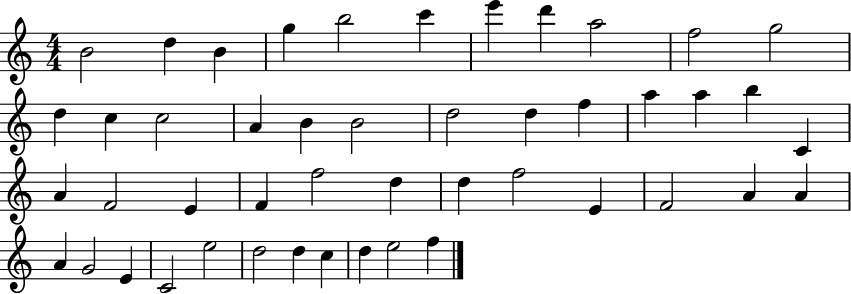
X:1
T:
M:4/4
L:1/8
K:C
B4 d2 B2 | g2 b4 c'2 | e'2 d'2 a4 | f4 g4 |
d2 c2 c4 | A2 B2 B4 | d4 d2 f2 | a2 a2 b2 C2 |
A2 F4 E2 | F2 f4 d2 | d2 f4 E2 | F4 A2 A2 |
A2 G4 E2 | C4 e4 | d4 d2 c2 | d2 e4 f2 |]